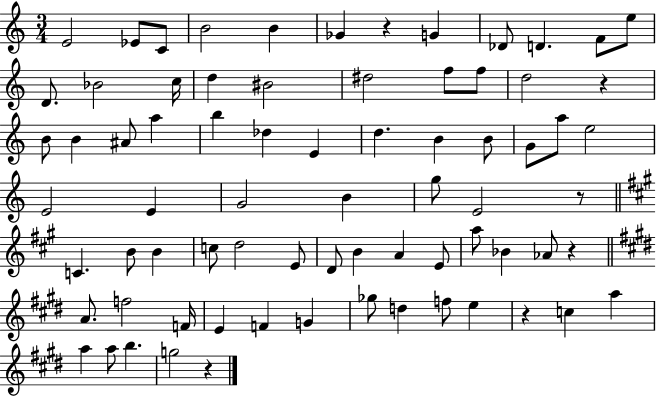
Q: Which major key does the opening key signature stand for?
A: C major